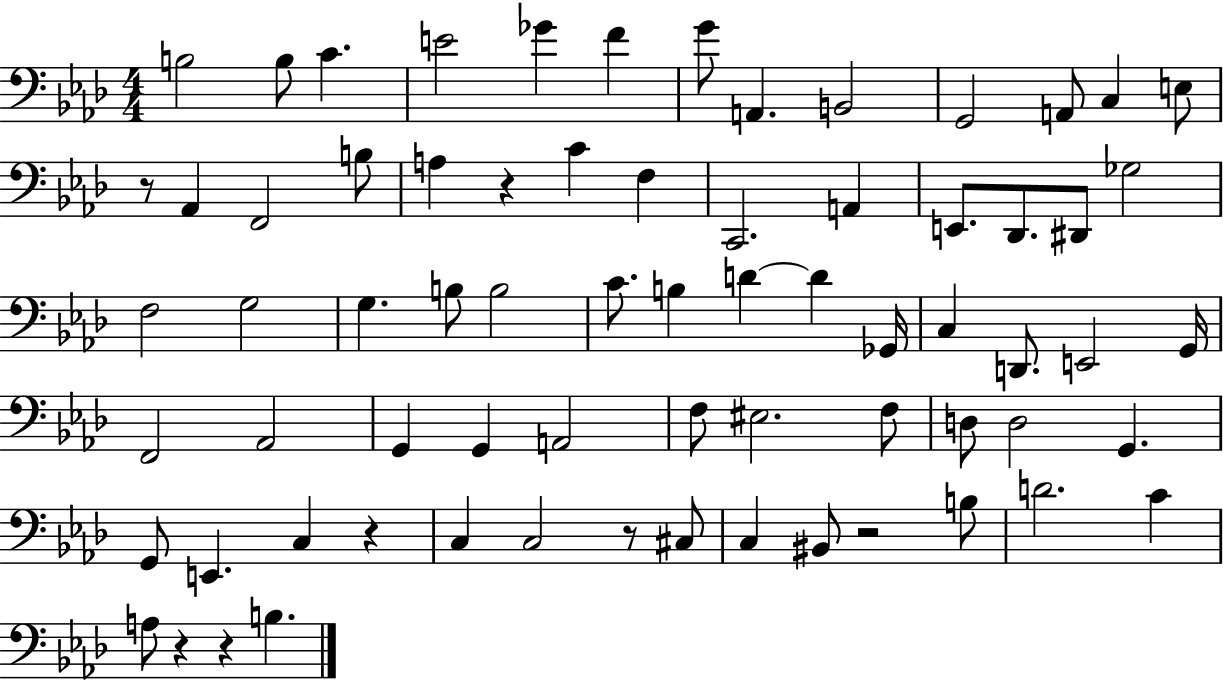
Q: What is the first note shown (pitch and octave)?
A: B3